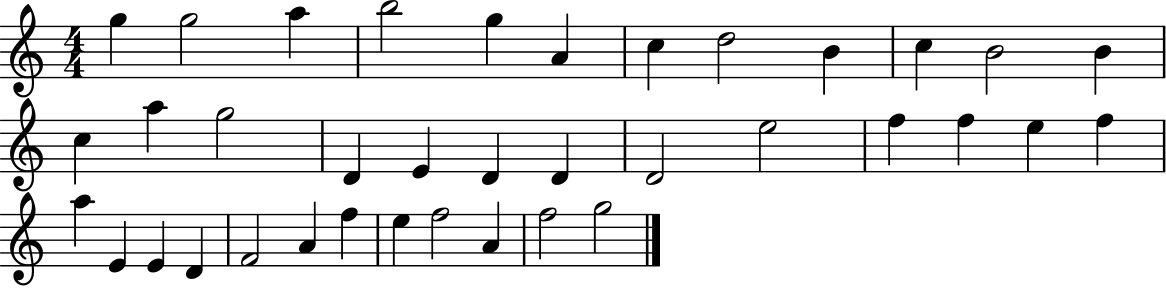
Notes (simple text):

G5/q G5/h A5/q B5/h G5/q A4/q C5/q D5/h B4/q C5/q B4/h B4/q C5/q A5/q G5/h D4/q E4/q D4/q D4/q D4/h E5/h F5/q F5/q E5/q F5/q A5/q E4/q E4/q D4/q F4/h A4/q F5/q E5/q F5/h A4/q F5/h G5/h